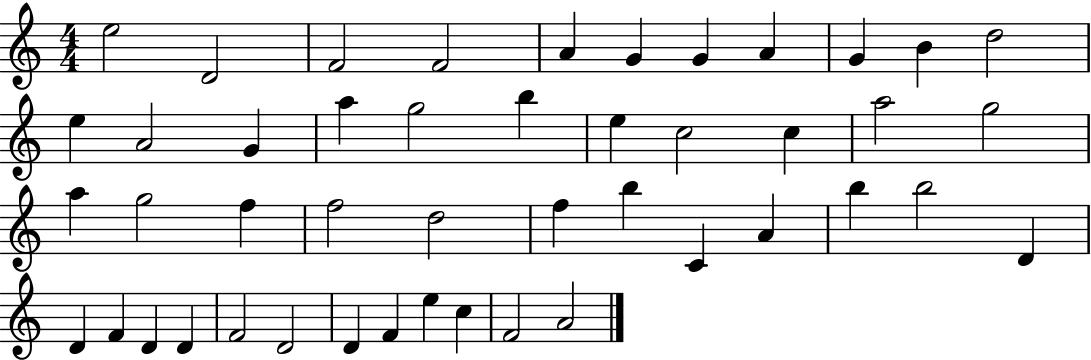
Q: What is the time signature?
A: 4/4